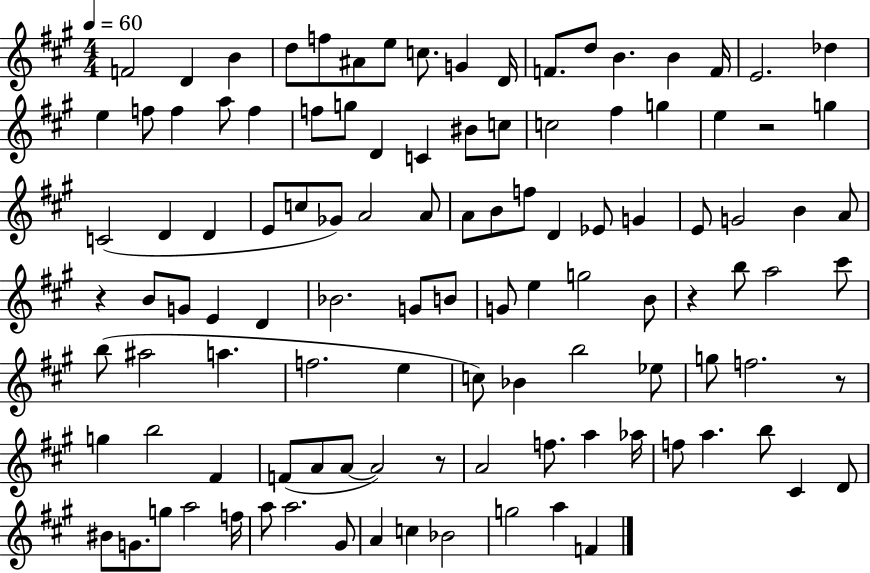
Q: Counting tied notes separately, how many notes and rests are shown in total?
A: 111